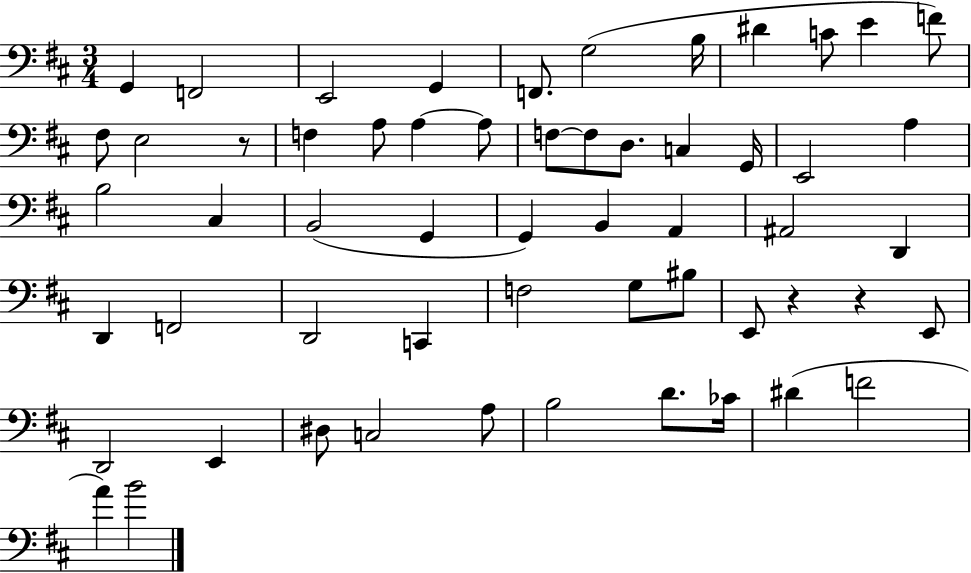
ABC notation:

X:1
T:
M:3/4
L:1/8
K:D clef=bass
G,,2 =F,,4 | E,,4 G,,2 | =F,,3/2 (G,4 B,/2 | ^D2 =C E2 =F) |
F, E,4 z | =F,2 A, A,2- A, | =F,- =F, D,3/2 =C,2 G,,/2 | E,,4 A,2 |
B,4 C,2 | (B,,4 G,,2 | G,,2) B,,2 A,,2 | ^A,,4 D,,2 |
D,,2 =F,,4 | D,,4 =C,,2 | =F,4 G, ^B, | E,, z2 z2 E,, |
D,,4 E,,2 | ^D, =C,4 A, | B,4 D3/2 _C/2 | (^D2 =F4 |
A2) B4 |]